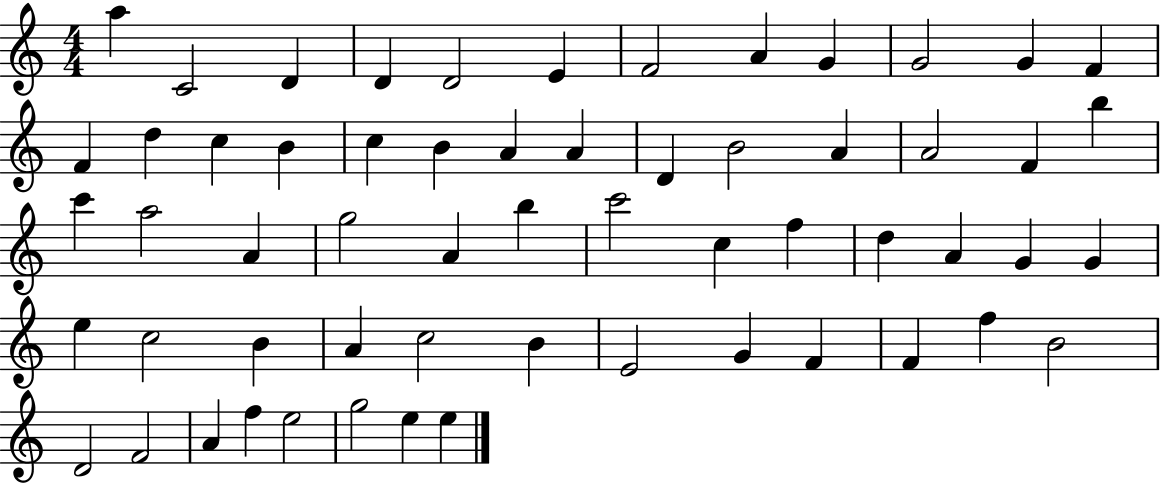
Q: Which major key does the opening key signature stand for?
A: C major